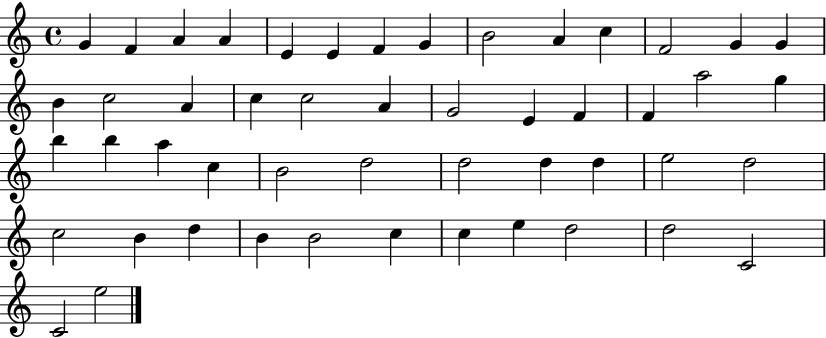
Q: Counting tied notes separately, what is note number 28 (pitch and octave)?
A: B5